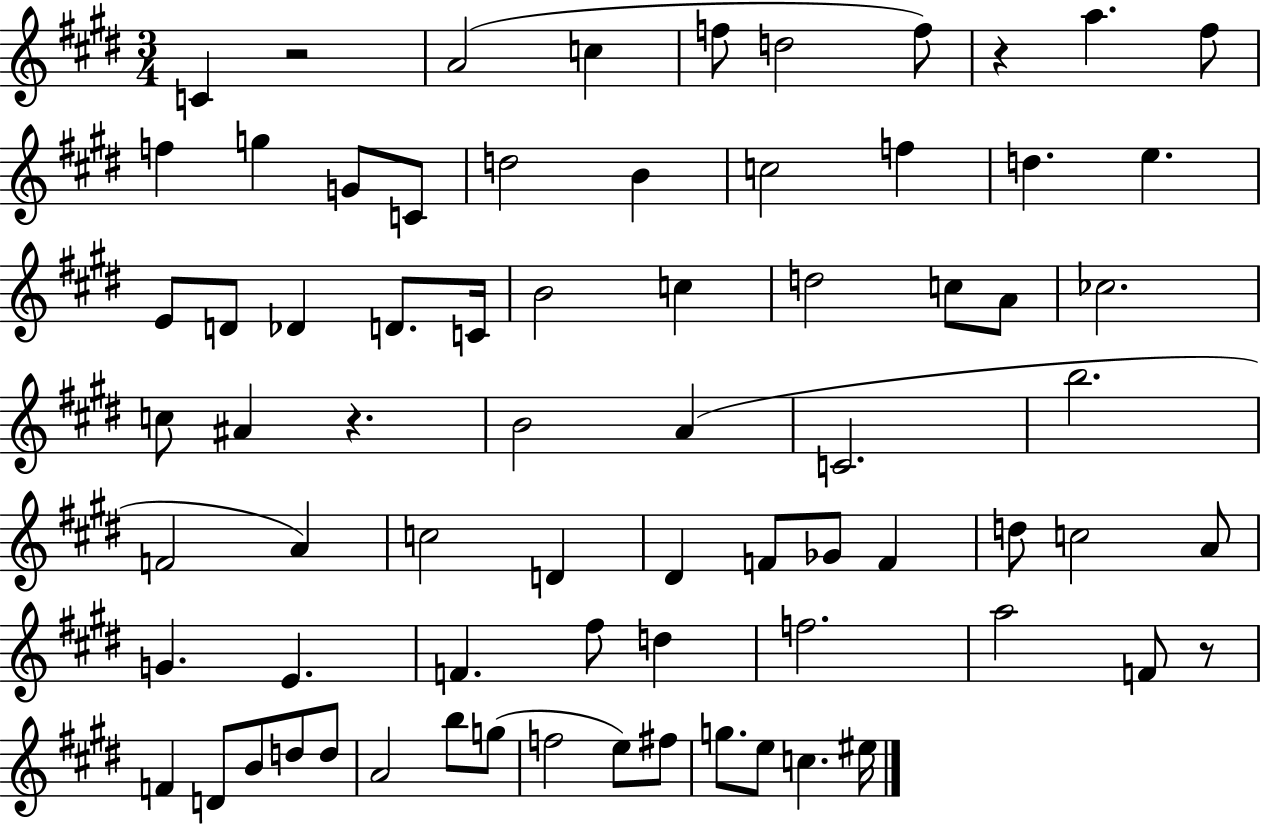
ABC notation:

X:1
T:
M:3/4
L:1/8
K:E
=C2 z4 | (A4 =c2 | =f =d4 =f) | z2 a3 f |
=f2 =g2 =G =C | =d4 B2 | =c4 =f2 | =d3 e3 |
E =D _D2 =D3/2 =C/2 | B4 =c2 | =d4 =c A | _c6 |
=c ^A2 z3 | B4 (A2 | =C6 | b6 |
=F4 A2) | =c4 =D2 | D2 =F _G =F2 | =d =c4 A |
=G3 E3 | =F3 ^f =d2 | =f6 | a4 =F z |
=F2 =D B =d =d | A4 b (=g | =f4 e) ^f | =g3/2 e =c3 ^e/2 |]